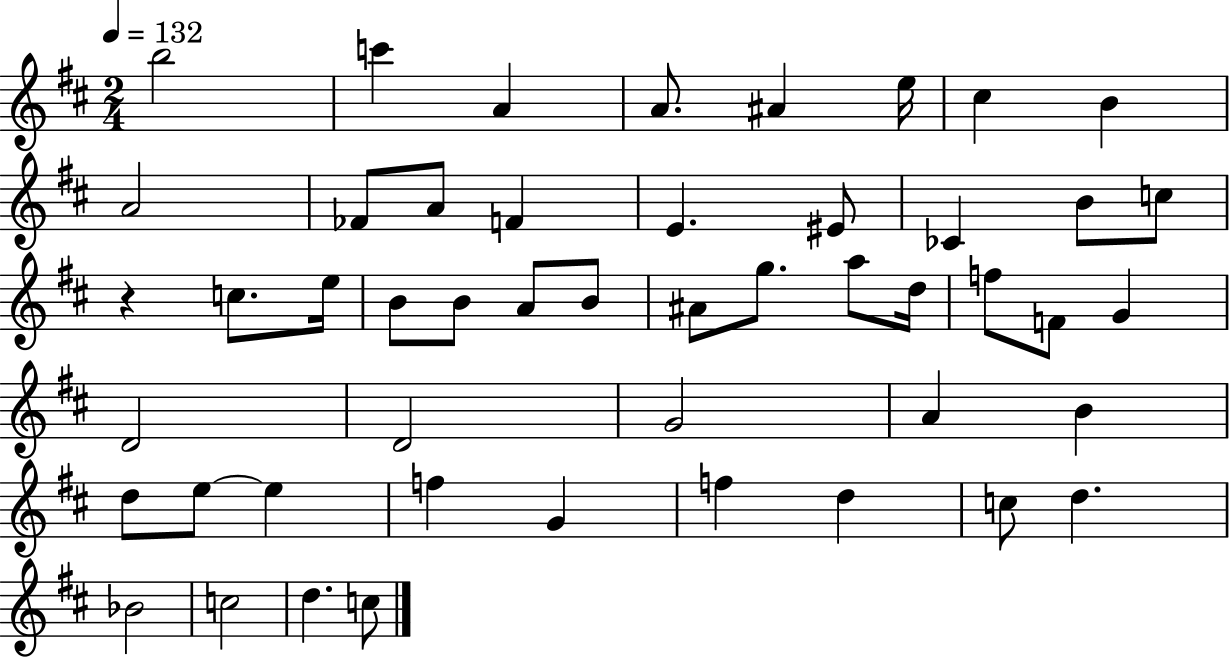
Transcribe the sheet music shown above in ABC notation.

X:1
T:
M:2/4
L:1/8
Q:1/4=132
K:D
b4 | =c'2 A2 | A3/2 ^A2 e/2 | c2 B2 |
A4 | _F A =F2 | E3 ^E | _C2 B =c |
z2 =c3/2 e/2 | B B A B | ^A g3/2 =a d/2 | =f =F G2 |
D4 | D4 | G4 | A2 B2 |
d e- e2 | =f2 G2 | =f2 d2 | =c d3 |
_B4 | =c4 | d3 =c |]